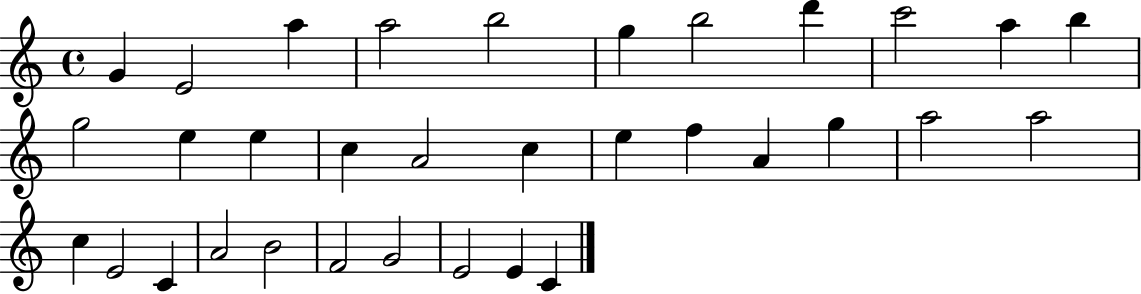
{
  \clef treble
  \time 4/4
  \defaultTimeSignature
  \key c \major
  g'4 e'2 a''4 | a''2 b''2 | g''4 b''2 d'''4 | c'''2 a''4 b''4 | \break g''2 e''4 e''4 | c''4 a'2 c''4 | e''4 f''4 a'4 g''4 | a''2 a''2 | \break c''4 e'2 c'4 | a'2 b'2 | f'2 g'2 | e'2 e'4 c'4 | \break \bar "|."
}